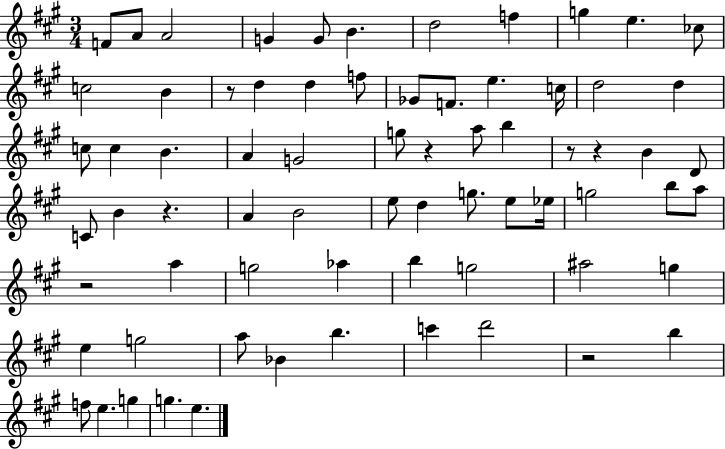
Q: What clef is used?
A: treble